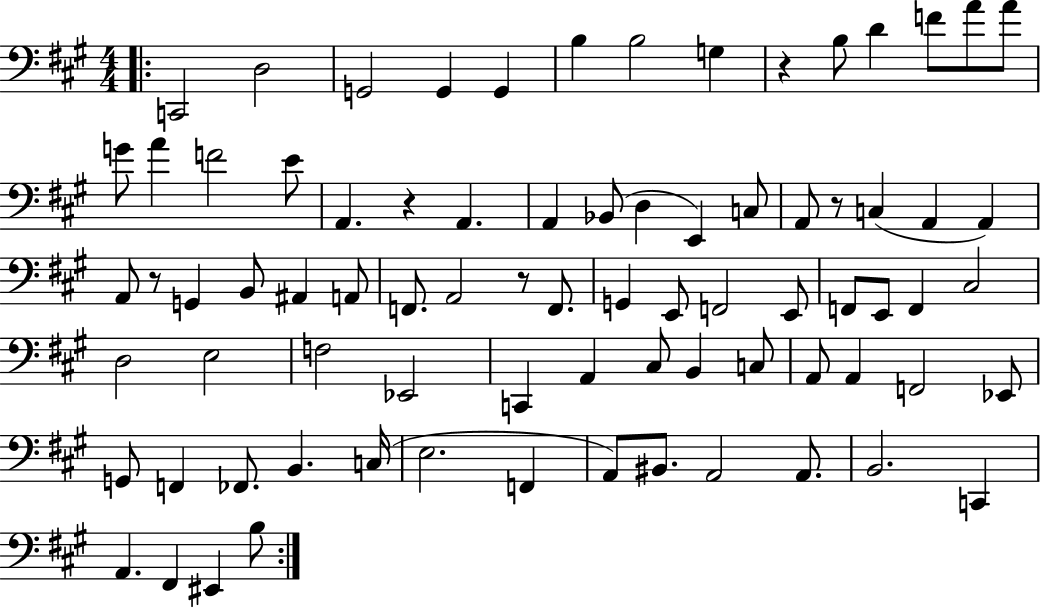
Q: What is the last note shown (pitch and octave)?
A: B3